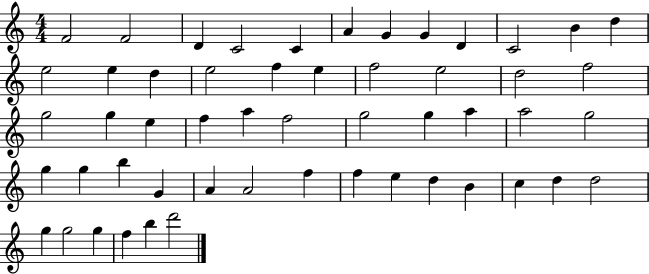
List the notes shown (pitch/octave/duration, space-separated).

F4/h F4/h D4/q C4/h C4/q A4/q G4/q G4/q D4/q C4/h B4/q D5/q E5/h E5/q D5/q E5/h F5/q E5/q F5/h E5/h D5/h F5/h G5/h G5/q E5/q F5/q A5/q F5/h G5/h G5/q A5/q A5/h G5/h G5/q G5/q B5/q G4/q A4/q A4/h F5/q F5/q E5/q D5/q B4/q C5/q D5/q D5/h G5/q G5/h G5/q F5/q B5/q D6/h